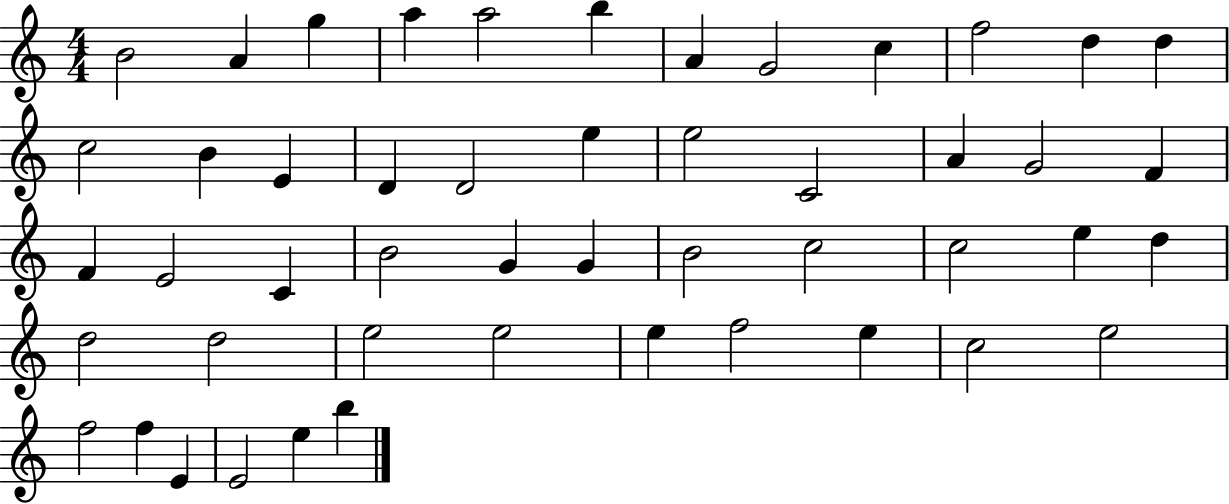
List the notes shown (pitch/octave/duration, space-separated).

B4/h A4/q G5/q A5/q A5/h B5/q A4/q G4/h C5/q F5/h D5/q D5/q C5/h B4/q E4/q D4/q D4/h E5/q E5/h C4/h A4/q G4/h F4/q F4/q E4/h C4/q B4/h G4/q G4/q B4/h C5/h C5/h E5/q D5/q D5/h D5/h E5/h E5/h E5/q F5/h E5/q C5/h E5/h F5/h F5/q E4/q E4/h E5/q B5/q